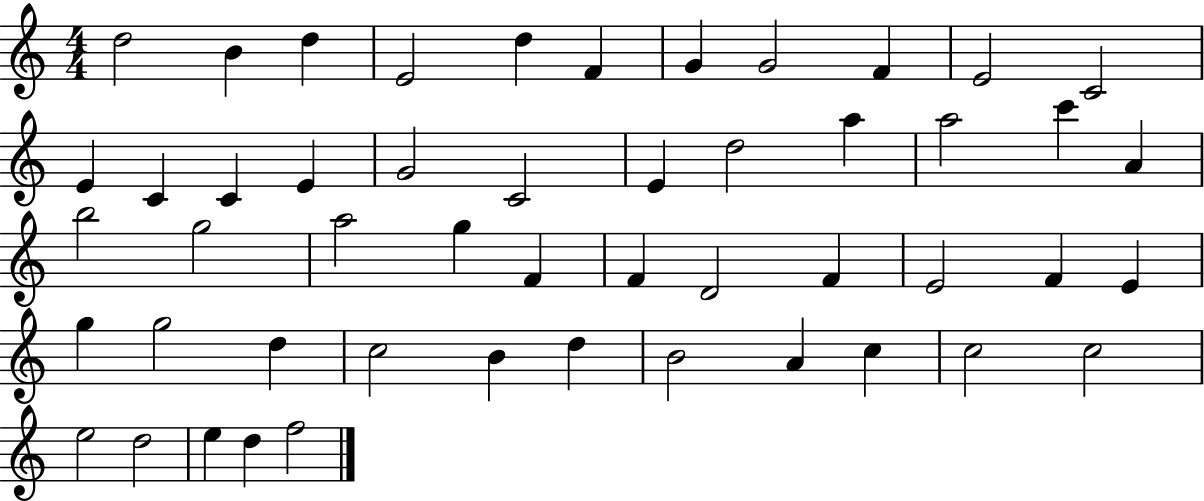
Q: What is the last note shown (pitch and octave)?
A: F5